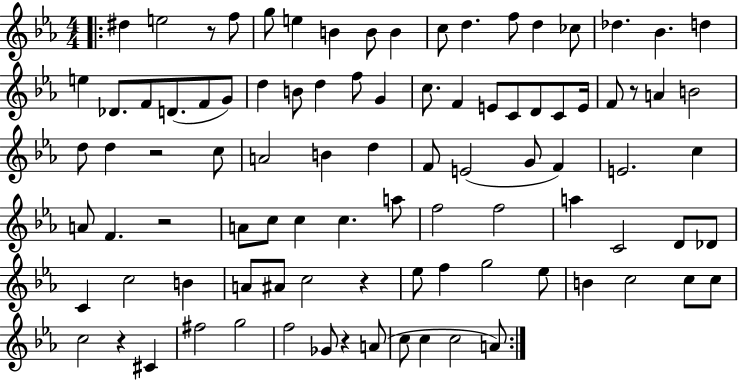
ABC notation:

X:1
T:
M:4/4
L:1/8
K:Eb
|: ^d2 =e4 z f | g =e2 =B2 =B =B2 | c d3 f d2 _c | _d3 B3 =d2 |
=e2 _D3/2 F (=D3/2 F G) | d2 =B d2 f G2 | c3/2 F2 =E C D C =E/2 | F z =A2 =B4 |
d d2 z4 c | =A4 =B2 d2 | F (=E4 G F2) | =E6 c2 |
=A F3 z4 | =A c c2 c3 =a | f4 f4 | =a2 C4 D _D |
C2 c4 =B2 | =A ^A c4 z2 | e f2 g4 e | =B2 c4 c c |
c4 z2 ^C2 | ^f4 g4 | f4 _G z2 (=A | c c2 c4 =A) :|